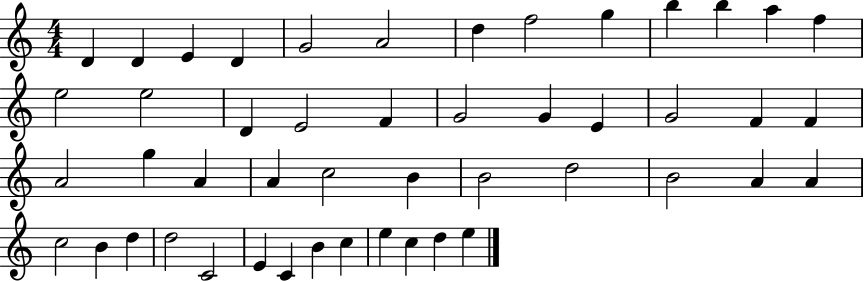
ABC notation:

X:1
T:
M:4/4
L:1/8
K:C
D2 D2 E2 D2 | G4 A4 | d2 f4 g2 | b2 b2 a2 f2 |
e4 e4 | D2 E4 F2 | G4 G2 E2 | G4 F2 F2 |
A4 g2 A2 | A2 c4 B2 | B4 d4 | B4 A2 A2 |
c4 B2 d2 | d4 C4 | E2 C2 B2 c2 | e2 c2 d2 e2 |]